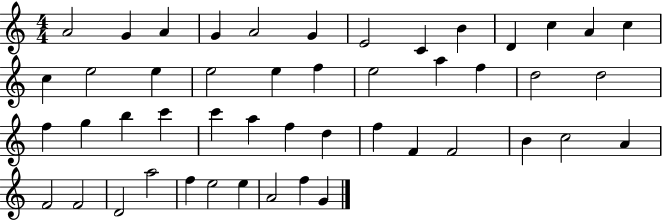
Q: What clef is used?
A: treble